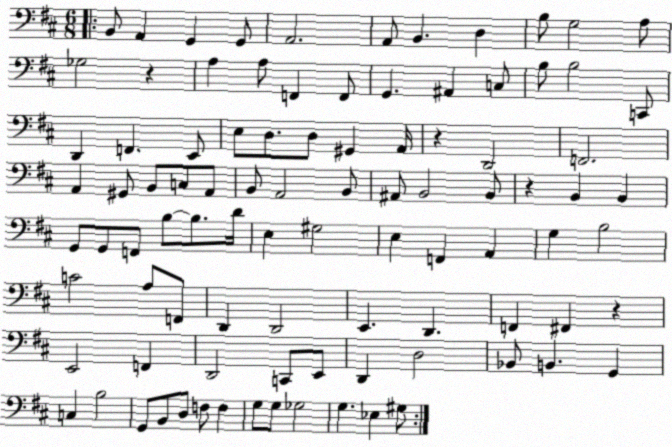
X:1
T:
M:6/8
L:1/8
K:D clef=bass
|: B,, A,,2 G,,2 G,, | A,,6 | A,, B,,3 D,2 | B, G,4 A, |
_G,4 z2 | A,2 A, =F,,2 =F,, | G,,3 ^A,,2 =C, | B, B,4 =C,, |
D,,2 =F,,3 E,, | E, D,3/2 D, ^G,,2 A,,/2 | z2 D,,4 | =F,,6 |
A,,2 ^G,, B,, =C, A,, | B,, A,,4 B,, | ^A,, B,,4 B,, | z2 B,,2 B,,2 |
G,, G,, =F,, B,- B,3/2 D/2 | E,2 ^G,4 | E,2 =F,,2 A,,2 | G,2 B,4 |
=C4 A, =F,, | D,,2 D,,4 | E,,3 D,,3 | =F,,2 ^F,,2 z2 |
E,,4 =F,,2 | D,,4 =C,, E,, | D,,2 D,4 | _B,, =B,,3 G,,2 |
=C,2 B,4 | G,, B,, D, =F, =F,2 | G, G, _G,4 | G,3 _E,2 ^G, :|